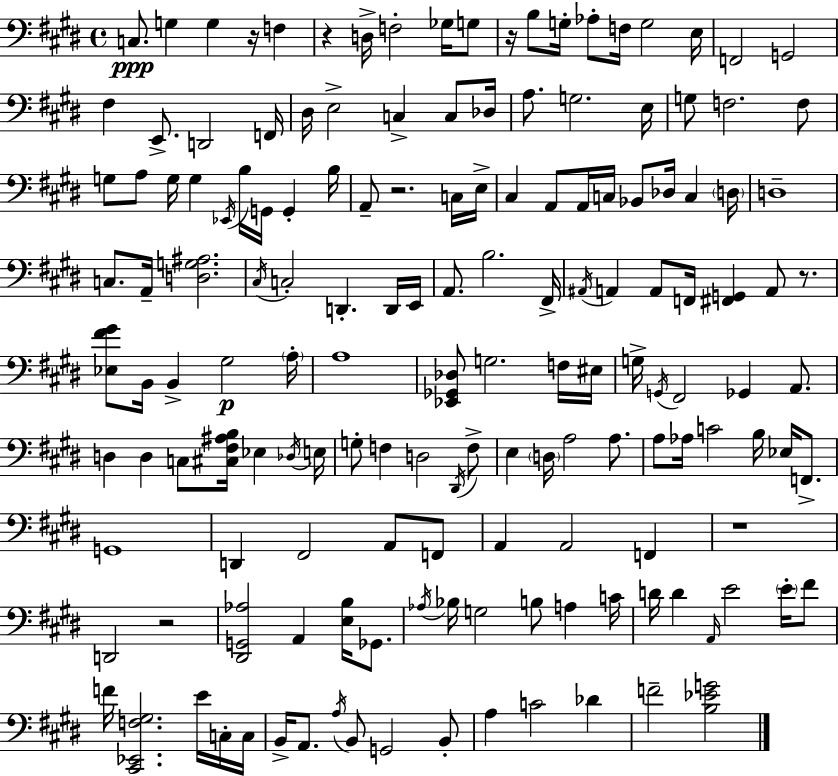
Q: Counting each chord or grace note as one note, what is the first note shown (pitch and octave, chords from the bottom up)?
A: C3